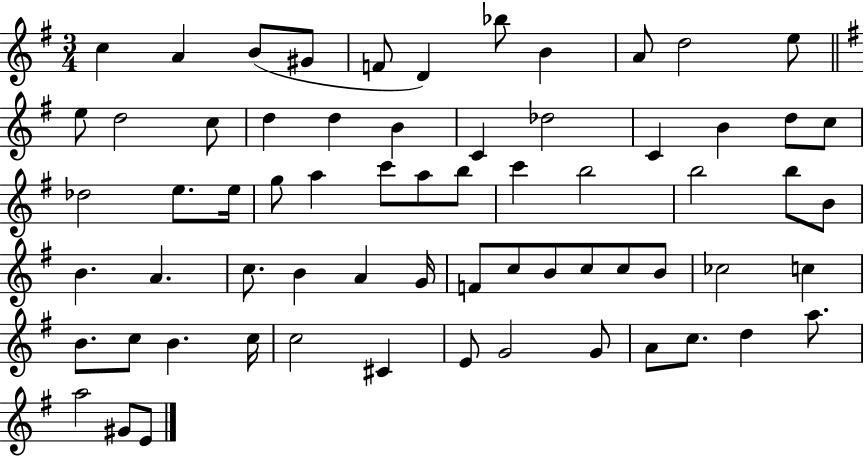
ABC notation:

X:1
T:
M:3/4
L:1/8
K:G
c2 A2 (B ^G | =F D2) _b =B2 | A d4 e ||
K:Em
e d4 c | d2 d2 B2 | C2 _d4 | C2 B2 d c |
_d4 e3/2 e/2 | g a2 c' a b | c'2 b4 | b4 b B |
B3 A3 | c3/2 B2 A2 G/2 | =F c B c c B | _c4 =c2 |
B3/2 c B3 c/2 | c4 ^C2 | E G4 G | A c3/2 d2 a3/2 |
a4 ^G E |]